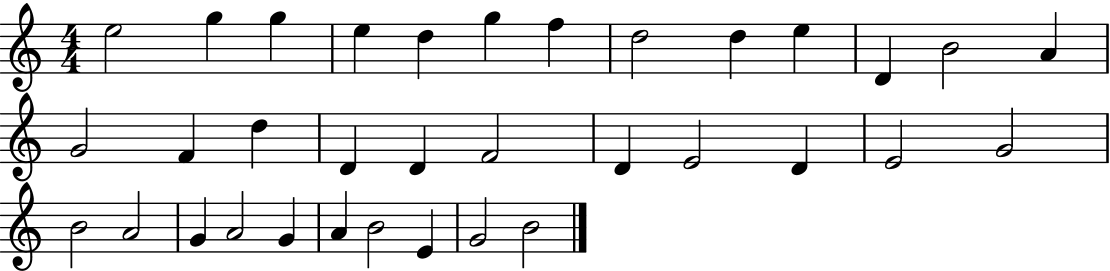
{
  \clef treble
  \numericTimeSignature
  \time 4/4
  \key c \major
  e''2 g''4 g''4 | e''4 d''4 g''4 f''4 | d''2 d''4 e''4 | d'4 b'2 a'4 | \break g'2 f'4 d''4 | d'4 d'4 f'2 | d'4 e'2 d'4 | e'2 g'2 | \break b'2 a'2 | g'4 a'2 g'4 | a'4 b'2 e'4 | g'2 b'2 | \break \bar "|."
}